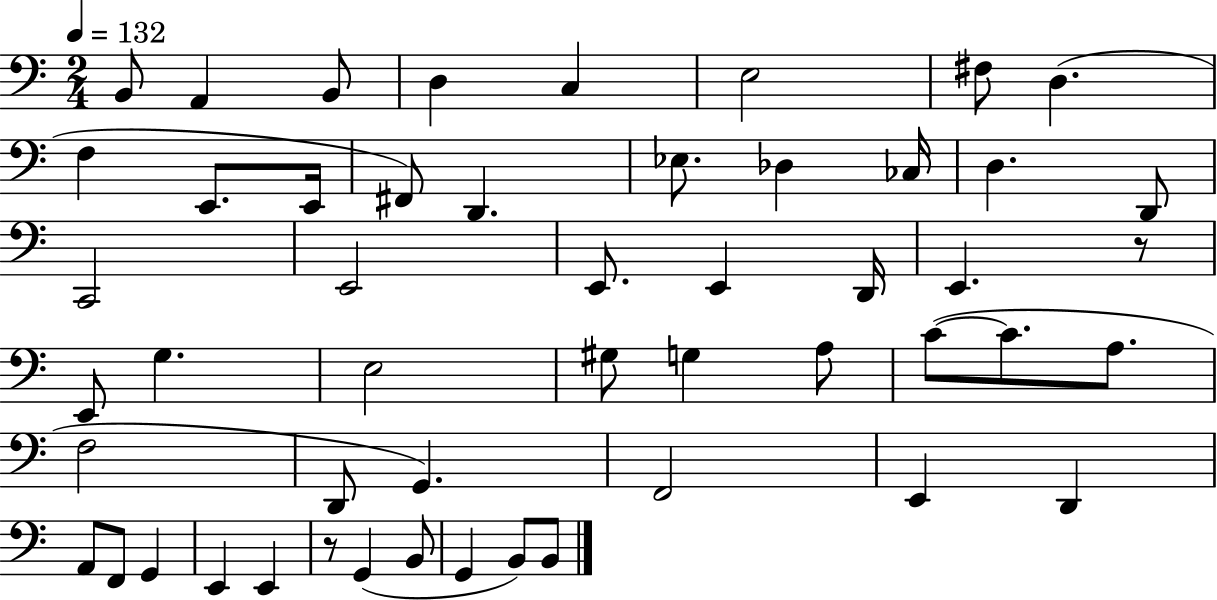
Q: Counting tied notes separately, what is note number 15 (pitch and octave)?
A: Db3